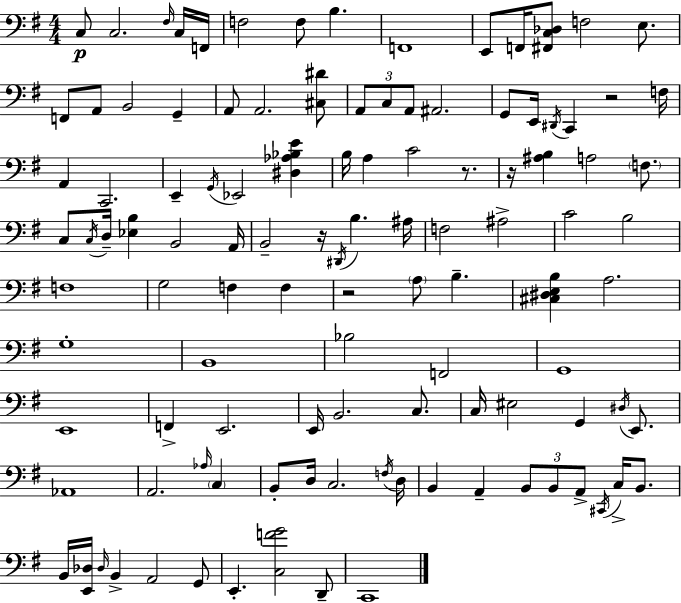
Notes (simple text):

C3/e C3/h. {F#3/s} C3/s F2/s F3/h F3/e B3/q. F2/w E2/e F2/s [F#2,C3,Db3]/e F3/h E3/e. F2/e A2/e B2/h G2/q A2/e A2/h. [C#3,D#4]/e 3(A2/e C3/e A2/e) A#2/h. G2/e E2/s {D#2/s} C2/q R/h F3/s A2/q C2/h. E2/q {G2/s} Eb2/h [D#3,Ab3,Bb3,E4]/q B3/s A3/q C4/h R/e. R/s [A#3,B3]/q A3/h F3/e. C3/e {C3/s} D3/s [Eb3,B3]/q B2/h A2/s B2/h R/s {D#2/s} B3/q. A#3/s F3/h A#3/h C4/h B3/h F3/w G3/h F3/q F3/q R/h A3/e B3/q. [C#3,D#3,E3,B3]/q A3/h. G3/w B2/w Bb3/h F2/h G2/w E2/w F2/q E2/h. E2/s B2/h. C3/e. C3/s E#3/h G2/q {D#3/s} E2/e. Ab2/w A2/h. {Ab3/s} C3/q B2/e D3/s C3/h. {F3/s} D3/s B2/q A2/q 3(B2/e B2/e A2/e) {C#2/s} C3/s B2/e. B2/s [E2,Db3]/s {Db3/s} B2/q A2/h G2/e E2/q. [C3,F4,G4]/h D2/e C2/w